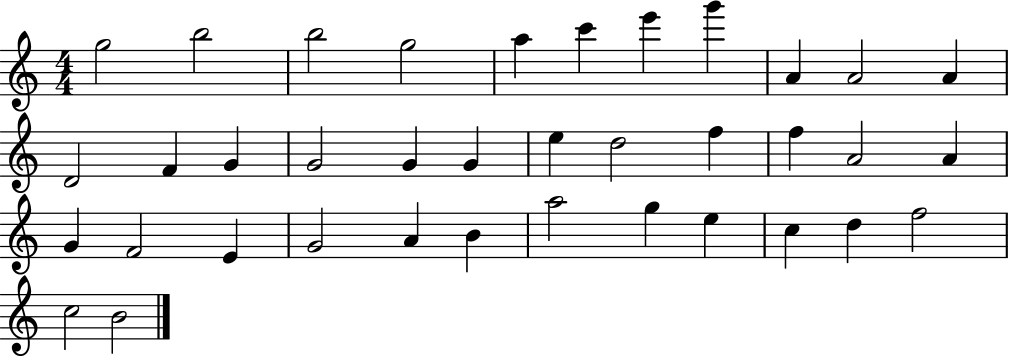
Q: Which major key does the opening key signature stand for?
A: C major